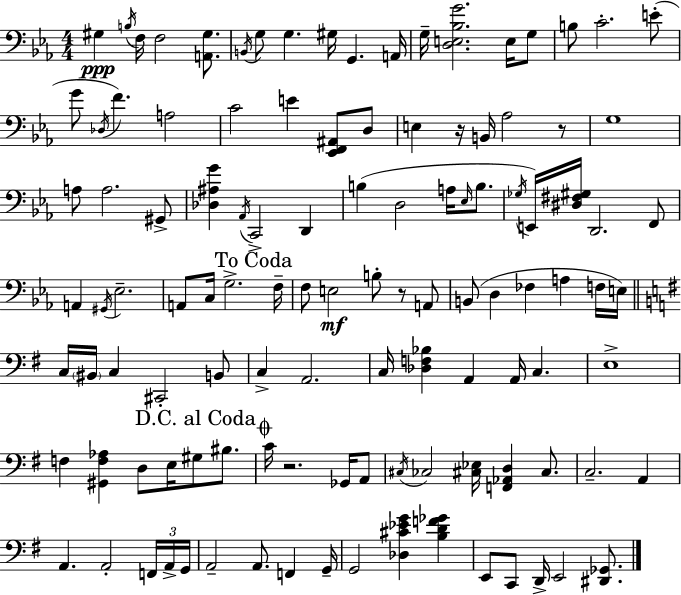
G#3/q {B3/s} F3/s F3/h [A2,G#3]/e. {B2/s} G3/e G3/q. G#3/s G2/q. A2/s G3/s [D3,E3,Bb3,G4]/h. E3/s G3/e B3/e C4/h. E4/e G4/e {Db3/s} F4/q. A3/h C4/h E4/q [Eb2,F2,A#2]/e D3/e E3/q R/s B2/s Ab3/h R/e G3/w A3/e A3/h. G#2/e [Db3,A#3,G4]/q {Ab2/s} C2/h D2/q B3/q D3/h A3/s {Eb3/s} B3/e. {Gb3/s} E2/s [D#3,F#3,G#3]/s D2/h. F2/e A2/q {G#2/s} Eb3/h. A2/e C3/s G3/h. F3/s F3/e E3/h B3/e R/e A2/e B2/e D3/q Fb3/q A3/q F3/s E3/s C3/s B#2/s C3/q C#2/h B2/e C3/q A2/h. C3/s [Db3,F3,Bb3]/q A2/q A2/s C3/q. E3/w F3/q [G#2,F3,Ab3]/q D3/e E3/s G#3/e B#3/e. C4/s R/h. Gb2/s A2/e {C#3/s} Cb3/h [C#3,Eb3]/s [F2,Ab2,D3]/q C#3/e. C3/h. A2/q A2/q. A2/h 3(F2/s A2/s G2/s) A2/h A2/e. F2/q G2/s G2/h [Db3,C#4,Eb4,G4]/q [B3,D4,F4,Gb4]/q E2/e C2/e D2/s E2/h [D#2,Gb2]/e.